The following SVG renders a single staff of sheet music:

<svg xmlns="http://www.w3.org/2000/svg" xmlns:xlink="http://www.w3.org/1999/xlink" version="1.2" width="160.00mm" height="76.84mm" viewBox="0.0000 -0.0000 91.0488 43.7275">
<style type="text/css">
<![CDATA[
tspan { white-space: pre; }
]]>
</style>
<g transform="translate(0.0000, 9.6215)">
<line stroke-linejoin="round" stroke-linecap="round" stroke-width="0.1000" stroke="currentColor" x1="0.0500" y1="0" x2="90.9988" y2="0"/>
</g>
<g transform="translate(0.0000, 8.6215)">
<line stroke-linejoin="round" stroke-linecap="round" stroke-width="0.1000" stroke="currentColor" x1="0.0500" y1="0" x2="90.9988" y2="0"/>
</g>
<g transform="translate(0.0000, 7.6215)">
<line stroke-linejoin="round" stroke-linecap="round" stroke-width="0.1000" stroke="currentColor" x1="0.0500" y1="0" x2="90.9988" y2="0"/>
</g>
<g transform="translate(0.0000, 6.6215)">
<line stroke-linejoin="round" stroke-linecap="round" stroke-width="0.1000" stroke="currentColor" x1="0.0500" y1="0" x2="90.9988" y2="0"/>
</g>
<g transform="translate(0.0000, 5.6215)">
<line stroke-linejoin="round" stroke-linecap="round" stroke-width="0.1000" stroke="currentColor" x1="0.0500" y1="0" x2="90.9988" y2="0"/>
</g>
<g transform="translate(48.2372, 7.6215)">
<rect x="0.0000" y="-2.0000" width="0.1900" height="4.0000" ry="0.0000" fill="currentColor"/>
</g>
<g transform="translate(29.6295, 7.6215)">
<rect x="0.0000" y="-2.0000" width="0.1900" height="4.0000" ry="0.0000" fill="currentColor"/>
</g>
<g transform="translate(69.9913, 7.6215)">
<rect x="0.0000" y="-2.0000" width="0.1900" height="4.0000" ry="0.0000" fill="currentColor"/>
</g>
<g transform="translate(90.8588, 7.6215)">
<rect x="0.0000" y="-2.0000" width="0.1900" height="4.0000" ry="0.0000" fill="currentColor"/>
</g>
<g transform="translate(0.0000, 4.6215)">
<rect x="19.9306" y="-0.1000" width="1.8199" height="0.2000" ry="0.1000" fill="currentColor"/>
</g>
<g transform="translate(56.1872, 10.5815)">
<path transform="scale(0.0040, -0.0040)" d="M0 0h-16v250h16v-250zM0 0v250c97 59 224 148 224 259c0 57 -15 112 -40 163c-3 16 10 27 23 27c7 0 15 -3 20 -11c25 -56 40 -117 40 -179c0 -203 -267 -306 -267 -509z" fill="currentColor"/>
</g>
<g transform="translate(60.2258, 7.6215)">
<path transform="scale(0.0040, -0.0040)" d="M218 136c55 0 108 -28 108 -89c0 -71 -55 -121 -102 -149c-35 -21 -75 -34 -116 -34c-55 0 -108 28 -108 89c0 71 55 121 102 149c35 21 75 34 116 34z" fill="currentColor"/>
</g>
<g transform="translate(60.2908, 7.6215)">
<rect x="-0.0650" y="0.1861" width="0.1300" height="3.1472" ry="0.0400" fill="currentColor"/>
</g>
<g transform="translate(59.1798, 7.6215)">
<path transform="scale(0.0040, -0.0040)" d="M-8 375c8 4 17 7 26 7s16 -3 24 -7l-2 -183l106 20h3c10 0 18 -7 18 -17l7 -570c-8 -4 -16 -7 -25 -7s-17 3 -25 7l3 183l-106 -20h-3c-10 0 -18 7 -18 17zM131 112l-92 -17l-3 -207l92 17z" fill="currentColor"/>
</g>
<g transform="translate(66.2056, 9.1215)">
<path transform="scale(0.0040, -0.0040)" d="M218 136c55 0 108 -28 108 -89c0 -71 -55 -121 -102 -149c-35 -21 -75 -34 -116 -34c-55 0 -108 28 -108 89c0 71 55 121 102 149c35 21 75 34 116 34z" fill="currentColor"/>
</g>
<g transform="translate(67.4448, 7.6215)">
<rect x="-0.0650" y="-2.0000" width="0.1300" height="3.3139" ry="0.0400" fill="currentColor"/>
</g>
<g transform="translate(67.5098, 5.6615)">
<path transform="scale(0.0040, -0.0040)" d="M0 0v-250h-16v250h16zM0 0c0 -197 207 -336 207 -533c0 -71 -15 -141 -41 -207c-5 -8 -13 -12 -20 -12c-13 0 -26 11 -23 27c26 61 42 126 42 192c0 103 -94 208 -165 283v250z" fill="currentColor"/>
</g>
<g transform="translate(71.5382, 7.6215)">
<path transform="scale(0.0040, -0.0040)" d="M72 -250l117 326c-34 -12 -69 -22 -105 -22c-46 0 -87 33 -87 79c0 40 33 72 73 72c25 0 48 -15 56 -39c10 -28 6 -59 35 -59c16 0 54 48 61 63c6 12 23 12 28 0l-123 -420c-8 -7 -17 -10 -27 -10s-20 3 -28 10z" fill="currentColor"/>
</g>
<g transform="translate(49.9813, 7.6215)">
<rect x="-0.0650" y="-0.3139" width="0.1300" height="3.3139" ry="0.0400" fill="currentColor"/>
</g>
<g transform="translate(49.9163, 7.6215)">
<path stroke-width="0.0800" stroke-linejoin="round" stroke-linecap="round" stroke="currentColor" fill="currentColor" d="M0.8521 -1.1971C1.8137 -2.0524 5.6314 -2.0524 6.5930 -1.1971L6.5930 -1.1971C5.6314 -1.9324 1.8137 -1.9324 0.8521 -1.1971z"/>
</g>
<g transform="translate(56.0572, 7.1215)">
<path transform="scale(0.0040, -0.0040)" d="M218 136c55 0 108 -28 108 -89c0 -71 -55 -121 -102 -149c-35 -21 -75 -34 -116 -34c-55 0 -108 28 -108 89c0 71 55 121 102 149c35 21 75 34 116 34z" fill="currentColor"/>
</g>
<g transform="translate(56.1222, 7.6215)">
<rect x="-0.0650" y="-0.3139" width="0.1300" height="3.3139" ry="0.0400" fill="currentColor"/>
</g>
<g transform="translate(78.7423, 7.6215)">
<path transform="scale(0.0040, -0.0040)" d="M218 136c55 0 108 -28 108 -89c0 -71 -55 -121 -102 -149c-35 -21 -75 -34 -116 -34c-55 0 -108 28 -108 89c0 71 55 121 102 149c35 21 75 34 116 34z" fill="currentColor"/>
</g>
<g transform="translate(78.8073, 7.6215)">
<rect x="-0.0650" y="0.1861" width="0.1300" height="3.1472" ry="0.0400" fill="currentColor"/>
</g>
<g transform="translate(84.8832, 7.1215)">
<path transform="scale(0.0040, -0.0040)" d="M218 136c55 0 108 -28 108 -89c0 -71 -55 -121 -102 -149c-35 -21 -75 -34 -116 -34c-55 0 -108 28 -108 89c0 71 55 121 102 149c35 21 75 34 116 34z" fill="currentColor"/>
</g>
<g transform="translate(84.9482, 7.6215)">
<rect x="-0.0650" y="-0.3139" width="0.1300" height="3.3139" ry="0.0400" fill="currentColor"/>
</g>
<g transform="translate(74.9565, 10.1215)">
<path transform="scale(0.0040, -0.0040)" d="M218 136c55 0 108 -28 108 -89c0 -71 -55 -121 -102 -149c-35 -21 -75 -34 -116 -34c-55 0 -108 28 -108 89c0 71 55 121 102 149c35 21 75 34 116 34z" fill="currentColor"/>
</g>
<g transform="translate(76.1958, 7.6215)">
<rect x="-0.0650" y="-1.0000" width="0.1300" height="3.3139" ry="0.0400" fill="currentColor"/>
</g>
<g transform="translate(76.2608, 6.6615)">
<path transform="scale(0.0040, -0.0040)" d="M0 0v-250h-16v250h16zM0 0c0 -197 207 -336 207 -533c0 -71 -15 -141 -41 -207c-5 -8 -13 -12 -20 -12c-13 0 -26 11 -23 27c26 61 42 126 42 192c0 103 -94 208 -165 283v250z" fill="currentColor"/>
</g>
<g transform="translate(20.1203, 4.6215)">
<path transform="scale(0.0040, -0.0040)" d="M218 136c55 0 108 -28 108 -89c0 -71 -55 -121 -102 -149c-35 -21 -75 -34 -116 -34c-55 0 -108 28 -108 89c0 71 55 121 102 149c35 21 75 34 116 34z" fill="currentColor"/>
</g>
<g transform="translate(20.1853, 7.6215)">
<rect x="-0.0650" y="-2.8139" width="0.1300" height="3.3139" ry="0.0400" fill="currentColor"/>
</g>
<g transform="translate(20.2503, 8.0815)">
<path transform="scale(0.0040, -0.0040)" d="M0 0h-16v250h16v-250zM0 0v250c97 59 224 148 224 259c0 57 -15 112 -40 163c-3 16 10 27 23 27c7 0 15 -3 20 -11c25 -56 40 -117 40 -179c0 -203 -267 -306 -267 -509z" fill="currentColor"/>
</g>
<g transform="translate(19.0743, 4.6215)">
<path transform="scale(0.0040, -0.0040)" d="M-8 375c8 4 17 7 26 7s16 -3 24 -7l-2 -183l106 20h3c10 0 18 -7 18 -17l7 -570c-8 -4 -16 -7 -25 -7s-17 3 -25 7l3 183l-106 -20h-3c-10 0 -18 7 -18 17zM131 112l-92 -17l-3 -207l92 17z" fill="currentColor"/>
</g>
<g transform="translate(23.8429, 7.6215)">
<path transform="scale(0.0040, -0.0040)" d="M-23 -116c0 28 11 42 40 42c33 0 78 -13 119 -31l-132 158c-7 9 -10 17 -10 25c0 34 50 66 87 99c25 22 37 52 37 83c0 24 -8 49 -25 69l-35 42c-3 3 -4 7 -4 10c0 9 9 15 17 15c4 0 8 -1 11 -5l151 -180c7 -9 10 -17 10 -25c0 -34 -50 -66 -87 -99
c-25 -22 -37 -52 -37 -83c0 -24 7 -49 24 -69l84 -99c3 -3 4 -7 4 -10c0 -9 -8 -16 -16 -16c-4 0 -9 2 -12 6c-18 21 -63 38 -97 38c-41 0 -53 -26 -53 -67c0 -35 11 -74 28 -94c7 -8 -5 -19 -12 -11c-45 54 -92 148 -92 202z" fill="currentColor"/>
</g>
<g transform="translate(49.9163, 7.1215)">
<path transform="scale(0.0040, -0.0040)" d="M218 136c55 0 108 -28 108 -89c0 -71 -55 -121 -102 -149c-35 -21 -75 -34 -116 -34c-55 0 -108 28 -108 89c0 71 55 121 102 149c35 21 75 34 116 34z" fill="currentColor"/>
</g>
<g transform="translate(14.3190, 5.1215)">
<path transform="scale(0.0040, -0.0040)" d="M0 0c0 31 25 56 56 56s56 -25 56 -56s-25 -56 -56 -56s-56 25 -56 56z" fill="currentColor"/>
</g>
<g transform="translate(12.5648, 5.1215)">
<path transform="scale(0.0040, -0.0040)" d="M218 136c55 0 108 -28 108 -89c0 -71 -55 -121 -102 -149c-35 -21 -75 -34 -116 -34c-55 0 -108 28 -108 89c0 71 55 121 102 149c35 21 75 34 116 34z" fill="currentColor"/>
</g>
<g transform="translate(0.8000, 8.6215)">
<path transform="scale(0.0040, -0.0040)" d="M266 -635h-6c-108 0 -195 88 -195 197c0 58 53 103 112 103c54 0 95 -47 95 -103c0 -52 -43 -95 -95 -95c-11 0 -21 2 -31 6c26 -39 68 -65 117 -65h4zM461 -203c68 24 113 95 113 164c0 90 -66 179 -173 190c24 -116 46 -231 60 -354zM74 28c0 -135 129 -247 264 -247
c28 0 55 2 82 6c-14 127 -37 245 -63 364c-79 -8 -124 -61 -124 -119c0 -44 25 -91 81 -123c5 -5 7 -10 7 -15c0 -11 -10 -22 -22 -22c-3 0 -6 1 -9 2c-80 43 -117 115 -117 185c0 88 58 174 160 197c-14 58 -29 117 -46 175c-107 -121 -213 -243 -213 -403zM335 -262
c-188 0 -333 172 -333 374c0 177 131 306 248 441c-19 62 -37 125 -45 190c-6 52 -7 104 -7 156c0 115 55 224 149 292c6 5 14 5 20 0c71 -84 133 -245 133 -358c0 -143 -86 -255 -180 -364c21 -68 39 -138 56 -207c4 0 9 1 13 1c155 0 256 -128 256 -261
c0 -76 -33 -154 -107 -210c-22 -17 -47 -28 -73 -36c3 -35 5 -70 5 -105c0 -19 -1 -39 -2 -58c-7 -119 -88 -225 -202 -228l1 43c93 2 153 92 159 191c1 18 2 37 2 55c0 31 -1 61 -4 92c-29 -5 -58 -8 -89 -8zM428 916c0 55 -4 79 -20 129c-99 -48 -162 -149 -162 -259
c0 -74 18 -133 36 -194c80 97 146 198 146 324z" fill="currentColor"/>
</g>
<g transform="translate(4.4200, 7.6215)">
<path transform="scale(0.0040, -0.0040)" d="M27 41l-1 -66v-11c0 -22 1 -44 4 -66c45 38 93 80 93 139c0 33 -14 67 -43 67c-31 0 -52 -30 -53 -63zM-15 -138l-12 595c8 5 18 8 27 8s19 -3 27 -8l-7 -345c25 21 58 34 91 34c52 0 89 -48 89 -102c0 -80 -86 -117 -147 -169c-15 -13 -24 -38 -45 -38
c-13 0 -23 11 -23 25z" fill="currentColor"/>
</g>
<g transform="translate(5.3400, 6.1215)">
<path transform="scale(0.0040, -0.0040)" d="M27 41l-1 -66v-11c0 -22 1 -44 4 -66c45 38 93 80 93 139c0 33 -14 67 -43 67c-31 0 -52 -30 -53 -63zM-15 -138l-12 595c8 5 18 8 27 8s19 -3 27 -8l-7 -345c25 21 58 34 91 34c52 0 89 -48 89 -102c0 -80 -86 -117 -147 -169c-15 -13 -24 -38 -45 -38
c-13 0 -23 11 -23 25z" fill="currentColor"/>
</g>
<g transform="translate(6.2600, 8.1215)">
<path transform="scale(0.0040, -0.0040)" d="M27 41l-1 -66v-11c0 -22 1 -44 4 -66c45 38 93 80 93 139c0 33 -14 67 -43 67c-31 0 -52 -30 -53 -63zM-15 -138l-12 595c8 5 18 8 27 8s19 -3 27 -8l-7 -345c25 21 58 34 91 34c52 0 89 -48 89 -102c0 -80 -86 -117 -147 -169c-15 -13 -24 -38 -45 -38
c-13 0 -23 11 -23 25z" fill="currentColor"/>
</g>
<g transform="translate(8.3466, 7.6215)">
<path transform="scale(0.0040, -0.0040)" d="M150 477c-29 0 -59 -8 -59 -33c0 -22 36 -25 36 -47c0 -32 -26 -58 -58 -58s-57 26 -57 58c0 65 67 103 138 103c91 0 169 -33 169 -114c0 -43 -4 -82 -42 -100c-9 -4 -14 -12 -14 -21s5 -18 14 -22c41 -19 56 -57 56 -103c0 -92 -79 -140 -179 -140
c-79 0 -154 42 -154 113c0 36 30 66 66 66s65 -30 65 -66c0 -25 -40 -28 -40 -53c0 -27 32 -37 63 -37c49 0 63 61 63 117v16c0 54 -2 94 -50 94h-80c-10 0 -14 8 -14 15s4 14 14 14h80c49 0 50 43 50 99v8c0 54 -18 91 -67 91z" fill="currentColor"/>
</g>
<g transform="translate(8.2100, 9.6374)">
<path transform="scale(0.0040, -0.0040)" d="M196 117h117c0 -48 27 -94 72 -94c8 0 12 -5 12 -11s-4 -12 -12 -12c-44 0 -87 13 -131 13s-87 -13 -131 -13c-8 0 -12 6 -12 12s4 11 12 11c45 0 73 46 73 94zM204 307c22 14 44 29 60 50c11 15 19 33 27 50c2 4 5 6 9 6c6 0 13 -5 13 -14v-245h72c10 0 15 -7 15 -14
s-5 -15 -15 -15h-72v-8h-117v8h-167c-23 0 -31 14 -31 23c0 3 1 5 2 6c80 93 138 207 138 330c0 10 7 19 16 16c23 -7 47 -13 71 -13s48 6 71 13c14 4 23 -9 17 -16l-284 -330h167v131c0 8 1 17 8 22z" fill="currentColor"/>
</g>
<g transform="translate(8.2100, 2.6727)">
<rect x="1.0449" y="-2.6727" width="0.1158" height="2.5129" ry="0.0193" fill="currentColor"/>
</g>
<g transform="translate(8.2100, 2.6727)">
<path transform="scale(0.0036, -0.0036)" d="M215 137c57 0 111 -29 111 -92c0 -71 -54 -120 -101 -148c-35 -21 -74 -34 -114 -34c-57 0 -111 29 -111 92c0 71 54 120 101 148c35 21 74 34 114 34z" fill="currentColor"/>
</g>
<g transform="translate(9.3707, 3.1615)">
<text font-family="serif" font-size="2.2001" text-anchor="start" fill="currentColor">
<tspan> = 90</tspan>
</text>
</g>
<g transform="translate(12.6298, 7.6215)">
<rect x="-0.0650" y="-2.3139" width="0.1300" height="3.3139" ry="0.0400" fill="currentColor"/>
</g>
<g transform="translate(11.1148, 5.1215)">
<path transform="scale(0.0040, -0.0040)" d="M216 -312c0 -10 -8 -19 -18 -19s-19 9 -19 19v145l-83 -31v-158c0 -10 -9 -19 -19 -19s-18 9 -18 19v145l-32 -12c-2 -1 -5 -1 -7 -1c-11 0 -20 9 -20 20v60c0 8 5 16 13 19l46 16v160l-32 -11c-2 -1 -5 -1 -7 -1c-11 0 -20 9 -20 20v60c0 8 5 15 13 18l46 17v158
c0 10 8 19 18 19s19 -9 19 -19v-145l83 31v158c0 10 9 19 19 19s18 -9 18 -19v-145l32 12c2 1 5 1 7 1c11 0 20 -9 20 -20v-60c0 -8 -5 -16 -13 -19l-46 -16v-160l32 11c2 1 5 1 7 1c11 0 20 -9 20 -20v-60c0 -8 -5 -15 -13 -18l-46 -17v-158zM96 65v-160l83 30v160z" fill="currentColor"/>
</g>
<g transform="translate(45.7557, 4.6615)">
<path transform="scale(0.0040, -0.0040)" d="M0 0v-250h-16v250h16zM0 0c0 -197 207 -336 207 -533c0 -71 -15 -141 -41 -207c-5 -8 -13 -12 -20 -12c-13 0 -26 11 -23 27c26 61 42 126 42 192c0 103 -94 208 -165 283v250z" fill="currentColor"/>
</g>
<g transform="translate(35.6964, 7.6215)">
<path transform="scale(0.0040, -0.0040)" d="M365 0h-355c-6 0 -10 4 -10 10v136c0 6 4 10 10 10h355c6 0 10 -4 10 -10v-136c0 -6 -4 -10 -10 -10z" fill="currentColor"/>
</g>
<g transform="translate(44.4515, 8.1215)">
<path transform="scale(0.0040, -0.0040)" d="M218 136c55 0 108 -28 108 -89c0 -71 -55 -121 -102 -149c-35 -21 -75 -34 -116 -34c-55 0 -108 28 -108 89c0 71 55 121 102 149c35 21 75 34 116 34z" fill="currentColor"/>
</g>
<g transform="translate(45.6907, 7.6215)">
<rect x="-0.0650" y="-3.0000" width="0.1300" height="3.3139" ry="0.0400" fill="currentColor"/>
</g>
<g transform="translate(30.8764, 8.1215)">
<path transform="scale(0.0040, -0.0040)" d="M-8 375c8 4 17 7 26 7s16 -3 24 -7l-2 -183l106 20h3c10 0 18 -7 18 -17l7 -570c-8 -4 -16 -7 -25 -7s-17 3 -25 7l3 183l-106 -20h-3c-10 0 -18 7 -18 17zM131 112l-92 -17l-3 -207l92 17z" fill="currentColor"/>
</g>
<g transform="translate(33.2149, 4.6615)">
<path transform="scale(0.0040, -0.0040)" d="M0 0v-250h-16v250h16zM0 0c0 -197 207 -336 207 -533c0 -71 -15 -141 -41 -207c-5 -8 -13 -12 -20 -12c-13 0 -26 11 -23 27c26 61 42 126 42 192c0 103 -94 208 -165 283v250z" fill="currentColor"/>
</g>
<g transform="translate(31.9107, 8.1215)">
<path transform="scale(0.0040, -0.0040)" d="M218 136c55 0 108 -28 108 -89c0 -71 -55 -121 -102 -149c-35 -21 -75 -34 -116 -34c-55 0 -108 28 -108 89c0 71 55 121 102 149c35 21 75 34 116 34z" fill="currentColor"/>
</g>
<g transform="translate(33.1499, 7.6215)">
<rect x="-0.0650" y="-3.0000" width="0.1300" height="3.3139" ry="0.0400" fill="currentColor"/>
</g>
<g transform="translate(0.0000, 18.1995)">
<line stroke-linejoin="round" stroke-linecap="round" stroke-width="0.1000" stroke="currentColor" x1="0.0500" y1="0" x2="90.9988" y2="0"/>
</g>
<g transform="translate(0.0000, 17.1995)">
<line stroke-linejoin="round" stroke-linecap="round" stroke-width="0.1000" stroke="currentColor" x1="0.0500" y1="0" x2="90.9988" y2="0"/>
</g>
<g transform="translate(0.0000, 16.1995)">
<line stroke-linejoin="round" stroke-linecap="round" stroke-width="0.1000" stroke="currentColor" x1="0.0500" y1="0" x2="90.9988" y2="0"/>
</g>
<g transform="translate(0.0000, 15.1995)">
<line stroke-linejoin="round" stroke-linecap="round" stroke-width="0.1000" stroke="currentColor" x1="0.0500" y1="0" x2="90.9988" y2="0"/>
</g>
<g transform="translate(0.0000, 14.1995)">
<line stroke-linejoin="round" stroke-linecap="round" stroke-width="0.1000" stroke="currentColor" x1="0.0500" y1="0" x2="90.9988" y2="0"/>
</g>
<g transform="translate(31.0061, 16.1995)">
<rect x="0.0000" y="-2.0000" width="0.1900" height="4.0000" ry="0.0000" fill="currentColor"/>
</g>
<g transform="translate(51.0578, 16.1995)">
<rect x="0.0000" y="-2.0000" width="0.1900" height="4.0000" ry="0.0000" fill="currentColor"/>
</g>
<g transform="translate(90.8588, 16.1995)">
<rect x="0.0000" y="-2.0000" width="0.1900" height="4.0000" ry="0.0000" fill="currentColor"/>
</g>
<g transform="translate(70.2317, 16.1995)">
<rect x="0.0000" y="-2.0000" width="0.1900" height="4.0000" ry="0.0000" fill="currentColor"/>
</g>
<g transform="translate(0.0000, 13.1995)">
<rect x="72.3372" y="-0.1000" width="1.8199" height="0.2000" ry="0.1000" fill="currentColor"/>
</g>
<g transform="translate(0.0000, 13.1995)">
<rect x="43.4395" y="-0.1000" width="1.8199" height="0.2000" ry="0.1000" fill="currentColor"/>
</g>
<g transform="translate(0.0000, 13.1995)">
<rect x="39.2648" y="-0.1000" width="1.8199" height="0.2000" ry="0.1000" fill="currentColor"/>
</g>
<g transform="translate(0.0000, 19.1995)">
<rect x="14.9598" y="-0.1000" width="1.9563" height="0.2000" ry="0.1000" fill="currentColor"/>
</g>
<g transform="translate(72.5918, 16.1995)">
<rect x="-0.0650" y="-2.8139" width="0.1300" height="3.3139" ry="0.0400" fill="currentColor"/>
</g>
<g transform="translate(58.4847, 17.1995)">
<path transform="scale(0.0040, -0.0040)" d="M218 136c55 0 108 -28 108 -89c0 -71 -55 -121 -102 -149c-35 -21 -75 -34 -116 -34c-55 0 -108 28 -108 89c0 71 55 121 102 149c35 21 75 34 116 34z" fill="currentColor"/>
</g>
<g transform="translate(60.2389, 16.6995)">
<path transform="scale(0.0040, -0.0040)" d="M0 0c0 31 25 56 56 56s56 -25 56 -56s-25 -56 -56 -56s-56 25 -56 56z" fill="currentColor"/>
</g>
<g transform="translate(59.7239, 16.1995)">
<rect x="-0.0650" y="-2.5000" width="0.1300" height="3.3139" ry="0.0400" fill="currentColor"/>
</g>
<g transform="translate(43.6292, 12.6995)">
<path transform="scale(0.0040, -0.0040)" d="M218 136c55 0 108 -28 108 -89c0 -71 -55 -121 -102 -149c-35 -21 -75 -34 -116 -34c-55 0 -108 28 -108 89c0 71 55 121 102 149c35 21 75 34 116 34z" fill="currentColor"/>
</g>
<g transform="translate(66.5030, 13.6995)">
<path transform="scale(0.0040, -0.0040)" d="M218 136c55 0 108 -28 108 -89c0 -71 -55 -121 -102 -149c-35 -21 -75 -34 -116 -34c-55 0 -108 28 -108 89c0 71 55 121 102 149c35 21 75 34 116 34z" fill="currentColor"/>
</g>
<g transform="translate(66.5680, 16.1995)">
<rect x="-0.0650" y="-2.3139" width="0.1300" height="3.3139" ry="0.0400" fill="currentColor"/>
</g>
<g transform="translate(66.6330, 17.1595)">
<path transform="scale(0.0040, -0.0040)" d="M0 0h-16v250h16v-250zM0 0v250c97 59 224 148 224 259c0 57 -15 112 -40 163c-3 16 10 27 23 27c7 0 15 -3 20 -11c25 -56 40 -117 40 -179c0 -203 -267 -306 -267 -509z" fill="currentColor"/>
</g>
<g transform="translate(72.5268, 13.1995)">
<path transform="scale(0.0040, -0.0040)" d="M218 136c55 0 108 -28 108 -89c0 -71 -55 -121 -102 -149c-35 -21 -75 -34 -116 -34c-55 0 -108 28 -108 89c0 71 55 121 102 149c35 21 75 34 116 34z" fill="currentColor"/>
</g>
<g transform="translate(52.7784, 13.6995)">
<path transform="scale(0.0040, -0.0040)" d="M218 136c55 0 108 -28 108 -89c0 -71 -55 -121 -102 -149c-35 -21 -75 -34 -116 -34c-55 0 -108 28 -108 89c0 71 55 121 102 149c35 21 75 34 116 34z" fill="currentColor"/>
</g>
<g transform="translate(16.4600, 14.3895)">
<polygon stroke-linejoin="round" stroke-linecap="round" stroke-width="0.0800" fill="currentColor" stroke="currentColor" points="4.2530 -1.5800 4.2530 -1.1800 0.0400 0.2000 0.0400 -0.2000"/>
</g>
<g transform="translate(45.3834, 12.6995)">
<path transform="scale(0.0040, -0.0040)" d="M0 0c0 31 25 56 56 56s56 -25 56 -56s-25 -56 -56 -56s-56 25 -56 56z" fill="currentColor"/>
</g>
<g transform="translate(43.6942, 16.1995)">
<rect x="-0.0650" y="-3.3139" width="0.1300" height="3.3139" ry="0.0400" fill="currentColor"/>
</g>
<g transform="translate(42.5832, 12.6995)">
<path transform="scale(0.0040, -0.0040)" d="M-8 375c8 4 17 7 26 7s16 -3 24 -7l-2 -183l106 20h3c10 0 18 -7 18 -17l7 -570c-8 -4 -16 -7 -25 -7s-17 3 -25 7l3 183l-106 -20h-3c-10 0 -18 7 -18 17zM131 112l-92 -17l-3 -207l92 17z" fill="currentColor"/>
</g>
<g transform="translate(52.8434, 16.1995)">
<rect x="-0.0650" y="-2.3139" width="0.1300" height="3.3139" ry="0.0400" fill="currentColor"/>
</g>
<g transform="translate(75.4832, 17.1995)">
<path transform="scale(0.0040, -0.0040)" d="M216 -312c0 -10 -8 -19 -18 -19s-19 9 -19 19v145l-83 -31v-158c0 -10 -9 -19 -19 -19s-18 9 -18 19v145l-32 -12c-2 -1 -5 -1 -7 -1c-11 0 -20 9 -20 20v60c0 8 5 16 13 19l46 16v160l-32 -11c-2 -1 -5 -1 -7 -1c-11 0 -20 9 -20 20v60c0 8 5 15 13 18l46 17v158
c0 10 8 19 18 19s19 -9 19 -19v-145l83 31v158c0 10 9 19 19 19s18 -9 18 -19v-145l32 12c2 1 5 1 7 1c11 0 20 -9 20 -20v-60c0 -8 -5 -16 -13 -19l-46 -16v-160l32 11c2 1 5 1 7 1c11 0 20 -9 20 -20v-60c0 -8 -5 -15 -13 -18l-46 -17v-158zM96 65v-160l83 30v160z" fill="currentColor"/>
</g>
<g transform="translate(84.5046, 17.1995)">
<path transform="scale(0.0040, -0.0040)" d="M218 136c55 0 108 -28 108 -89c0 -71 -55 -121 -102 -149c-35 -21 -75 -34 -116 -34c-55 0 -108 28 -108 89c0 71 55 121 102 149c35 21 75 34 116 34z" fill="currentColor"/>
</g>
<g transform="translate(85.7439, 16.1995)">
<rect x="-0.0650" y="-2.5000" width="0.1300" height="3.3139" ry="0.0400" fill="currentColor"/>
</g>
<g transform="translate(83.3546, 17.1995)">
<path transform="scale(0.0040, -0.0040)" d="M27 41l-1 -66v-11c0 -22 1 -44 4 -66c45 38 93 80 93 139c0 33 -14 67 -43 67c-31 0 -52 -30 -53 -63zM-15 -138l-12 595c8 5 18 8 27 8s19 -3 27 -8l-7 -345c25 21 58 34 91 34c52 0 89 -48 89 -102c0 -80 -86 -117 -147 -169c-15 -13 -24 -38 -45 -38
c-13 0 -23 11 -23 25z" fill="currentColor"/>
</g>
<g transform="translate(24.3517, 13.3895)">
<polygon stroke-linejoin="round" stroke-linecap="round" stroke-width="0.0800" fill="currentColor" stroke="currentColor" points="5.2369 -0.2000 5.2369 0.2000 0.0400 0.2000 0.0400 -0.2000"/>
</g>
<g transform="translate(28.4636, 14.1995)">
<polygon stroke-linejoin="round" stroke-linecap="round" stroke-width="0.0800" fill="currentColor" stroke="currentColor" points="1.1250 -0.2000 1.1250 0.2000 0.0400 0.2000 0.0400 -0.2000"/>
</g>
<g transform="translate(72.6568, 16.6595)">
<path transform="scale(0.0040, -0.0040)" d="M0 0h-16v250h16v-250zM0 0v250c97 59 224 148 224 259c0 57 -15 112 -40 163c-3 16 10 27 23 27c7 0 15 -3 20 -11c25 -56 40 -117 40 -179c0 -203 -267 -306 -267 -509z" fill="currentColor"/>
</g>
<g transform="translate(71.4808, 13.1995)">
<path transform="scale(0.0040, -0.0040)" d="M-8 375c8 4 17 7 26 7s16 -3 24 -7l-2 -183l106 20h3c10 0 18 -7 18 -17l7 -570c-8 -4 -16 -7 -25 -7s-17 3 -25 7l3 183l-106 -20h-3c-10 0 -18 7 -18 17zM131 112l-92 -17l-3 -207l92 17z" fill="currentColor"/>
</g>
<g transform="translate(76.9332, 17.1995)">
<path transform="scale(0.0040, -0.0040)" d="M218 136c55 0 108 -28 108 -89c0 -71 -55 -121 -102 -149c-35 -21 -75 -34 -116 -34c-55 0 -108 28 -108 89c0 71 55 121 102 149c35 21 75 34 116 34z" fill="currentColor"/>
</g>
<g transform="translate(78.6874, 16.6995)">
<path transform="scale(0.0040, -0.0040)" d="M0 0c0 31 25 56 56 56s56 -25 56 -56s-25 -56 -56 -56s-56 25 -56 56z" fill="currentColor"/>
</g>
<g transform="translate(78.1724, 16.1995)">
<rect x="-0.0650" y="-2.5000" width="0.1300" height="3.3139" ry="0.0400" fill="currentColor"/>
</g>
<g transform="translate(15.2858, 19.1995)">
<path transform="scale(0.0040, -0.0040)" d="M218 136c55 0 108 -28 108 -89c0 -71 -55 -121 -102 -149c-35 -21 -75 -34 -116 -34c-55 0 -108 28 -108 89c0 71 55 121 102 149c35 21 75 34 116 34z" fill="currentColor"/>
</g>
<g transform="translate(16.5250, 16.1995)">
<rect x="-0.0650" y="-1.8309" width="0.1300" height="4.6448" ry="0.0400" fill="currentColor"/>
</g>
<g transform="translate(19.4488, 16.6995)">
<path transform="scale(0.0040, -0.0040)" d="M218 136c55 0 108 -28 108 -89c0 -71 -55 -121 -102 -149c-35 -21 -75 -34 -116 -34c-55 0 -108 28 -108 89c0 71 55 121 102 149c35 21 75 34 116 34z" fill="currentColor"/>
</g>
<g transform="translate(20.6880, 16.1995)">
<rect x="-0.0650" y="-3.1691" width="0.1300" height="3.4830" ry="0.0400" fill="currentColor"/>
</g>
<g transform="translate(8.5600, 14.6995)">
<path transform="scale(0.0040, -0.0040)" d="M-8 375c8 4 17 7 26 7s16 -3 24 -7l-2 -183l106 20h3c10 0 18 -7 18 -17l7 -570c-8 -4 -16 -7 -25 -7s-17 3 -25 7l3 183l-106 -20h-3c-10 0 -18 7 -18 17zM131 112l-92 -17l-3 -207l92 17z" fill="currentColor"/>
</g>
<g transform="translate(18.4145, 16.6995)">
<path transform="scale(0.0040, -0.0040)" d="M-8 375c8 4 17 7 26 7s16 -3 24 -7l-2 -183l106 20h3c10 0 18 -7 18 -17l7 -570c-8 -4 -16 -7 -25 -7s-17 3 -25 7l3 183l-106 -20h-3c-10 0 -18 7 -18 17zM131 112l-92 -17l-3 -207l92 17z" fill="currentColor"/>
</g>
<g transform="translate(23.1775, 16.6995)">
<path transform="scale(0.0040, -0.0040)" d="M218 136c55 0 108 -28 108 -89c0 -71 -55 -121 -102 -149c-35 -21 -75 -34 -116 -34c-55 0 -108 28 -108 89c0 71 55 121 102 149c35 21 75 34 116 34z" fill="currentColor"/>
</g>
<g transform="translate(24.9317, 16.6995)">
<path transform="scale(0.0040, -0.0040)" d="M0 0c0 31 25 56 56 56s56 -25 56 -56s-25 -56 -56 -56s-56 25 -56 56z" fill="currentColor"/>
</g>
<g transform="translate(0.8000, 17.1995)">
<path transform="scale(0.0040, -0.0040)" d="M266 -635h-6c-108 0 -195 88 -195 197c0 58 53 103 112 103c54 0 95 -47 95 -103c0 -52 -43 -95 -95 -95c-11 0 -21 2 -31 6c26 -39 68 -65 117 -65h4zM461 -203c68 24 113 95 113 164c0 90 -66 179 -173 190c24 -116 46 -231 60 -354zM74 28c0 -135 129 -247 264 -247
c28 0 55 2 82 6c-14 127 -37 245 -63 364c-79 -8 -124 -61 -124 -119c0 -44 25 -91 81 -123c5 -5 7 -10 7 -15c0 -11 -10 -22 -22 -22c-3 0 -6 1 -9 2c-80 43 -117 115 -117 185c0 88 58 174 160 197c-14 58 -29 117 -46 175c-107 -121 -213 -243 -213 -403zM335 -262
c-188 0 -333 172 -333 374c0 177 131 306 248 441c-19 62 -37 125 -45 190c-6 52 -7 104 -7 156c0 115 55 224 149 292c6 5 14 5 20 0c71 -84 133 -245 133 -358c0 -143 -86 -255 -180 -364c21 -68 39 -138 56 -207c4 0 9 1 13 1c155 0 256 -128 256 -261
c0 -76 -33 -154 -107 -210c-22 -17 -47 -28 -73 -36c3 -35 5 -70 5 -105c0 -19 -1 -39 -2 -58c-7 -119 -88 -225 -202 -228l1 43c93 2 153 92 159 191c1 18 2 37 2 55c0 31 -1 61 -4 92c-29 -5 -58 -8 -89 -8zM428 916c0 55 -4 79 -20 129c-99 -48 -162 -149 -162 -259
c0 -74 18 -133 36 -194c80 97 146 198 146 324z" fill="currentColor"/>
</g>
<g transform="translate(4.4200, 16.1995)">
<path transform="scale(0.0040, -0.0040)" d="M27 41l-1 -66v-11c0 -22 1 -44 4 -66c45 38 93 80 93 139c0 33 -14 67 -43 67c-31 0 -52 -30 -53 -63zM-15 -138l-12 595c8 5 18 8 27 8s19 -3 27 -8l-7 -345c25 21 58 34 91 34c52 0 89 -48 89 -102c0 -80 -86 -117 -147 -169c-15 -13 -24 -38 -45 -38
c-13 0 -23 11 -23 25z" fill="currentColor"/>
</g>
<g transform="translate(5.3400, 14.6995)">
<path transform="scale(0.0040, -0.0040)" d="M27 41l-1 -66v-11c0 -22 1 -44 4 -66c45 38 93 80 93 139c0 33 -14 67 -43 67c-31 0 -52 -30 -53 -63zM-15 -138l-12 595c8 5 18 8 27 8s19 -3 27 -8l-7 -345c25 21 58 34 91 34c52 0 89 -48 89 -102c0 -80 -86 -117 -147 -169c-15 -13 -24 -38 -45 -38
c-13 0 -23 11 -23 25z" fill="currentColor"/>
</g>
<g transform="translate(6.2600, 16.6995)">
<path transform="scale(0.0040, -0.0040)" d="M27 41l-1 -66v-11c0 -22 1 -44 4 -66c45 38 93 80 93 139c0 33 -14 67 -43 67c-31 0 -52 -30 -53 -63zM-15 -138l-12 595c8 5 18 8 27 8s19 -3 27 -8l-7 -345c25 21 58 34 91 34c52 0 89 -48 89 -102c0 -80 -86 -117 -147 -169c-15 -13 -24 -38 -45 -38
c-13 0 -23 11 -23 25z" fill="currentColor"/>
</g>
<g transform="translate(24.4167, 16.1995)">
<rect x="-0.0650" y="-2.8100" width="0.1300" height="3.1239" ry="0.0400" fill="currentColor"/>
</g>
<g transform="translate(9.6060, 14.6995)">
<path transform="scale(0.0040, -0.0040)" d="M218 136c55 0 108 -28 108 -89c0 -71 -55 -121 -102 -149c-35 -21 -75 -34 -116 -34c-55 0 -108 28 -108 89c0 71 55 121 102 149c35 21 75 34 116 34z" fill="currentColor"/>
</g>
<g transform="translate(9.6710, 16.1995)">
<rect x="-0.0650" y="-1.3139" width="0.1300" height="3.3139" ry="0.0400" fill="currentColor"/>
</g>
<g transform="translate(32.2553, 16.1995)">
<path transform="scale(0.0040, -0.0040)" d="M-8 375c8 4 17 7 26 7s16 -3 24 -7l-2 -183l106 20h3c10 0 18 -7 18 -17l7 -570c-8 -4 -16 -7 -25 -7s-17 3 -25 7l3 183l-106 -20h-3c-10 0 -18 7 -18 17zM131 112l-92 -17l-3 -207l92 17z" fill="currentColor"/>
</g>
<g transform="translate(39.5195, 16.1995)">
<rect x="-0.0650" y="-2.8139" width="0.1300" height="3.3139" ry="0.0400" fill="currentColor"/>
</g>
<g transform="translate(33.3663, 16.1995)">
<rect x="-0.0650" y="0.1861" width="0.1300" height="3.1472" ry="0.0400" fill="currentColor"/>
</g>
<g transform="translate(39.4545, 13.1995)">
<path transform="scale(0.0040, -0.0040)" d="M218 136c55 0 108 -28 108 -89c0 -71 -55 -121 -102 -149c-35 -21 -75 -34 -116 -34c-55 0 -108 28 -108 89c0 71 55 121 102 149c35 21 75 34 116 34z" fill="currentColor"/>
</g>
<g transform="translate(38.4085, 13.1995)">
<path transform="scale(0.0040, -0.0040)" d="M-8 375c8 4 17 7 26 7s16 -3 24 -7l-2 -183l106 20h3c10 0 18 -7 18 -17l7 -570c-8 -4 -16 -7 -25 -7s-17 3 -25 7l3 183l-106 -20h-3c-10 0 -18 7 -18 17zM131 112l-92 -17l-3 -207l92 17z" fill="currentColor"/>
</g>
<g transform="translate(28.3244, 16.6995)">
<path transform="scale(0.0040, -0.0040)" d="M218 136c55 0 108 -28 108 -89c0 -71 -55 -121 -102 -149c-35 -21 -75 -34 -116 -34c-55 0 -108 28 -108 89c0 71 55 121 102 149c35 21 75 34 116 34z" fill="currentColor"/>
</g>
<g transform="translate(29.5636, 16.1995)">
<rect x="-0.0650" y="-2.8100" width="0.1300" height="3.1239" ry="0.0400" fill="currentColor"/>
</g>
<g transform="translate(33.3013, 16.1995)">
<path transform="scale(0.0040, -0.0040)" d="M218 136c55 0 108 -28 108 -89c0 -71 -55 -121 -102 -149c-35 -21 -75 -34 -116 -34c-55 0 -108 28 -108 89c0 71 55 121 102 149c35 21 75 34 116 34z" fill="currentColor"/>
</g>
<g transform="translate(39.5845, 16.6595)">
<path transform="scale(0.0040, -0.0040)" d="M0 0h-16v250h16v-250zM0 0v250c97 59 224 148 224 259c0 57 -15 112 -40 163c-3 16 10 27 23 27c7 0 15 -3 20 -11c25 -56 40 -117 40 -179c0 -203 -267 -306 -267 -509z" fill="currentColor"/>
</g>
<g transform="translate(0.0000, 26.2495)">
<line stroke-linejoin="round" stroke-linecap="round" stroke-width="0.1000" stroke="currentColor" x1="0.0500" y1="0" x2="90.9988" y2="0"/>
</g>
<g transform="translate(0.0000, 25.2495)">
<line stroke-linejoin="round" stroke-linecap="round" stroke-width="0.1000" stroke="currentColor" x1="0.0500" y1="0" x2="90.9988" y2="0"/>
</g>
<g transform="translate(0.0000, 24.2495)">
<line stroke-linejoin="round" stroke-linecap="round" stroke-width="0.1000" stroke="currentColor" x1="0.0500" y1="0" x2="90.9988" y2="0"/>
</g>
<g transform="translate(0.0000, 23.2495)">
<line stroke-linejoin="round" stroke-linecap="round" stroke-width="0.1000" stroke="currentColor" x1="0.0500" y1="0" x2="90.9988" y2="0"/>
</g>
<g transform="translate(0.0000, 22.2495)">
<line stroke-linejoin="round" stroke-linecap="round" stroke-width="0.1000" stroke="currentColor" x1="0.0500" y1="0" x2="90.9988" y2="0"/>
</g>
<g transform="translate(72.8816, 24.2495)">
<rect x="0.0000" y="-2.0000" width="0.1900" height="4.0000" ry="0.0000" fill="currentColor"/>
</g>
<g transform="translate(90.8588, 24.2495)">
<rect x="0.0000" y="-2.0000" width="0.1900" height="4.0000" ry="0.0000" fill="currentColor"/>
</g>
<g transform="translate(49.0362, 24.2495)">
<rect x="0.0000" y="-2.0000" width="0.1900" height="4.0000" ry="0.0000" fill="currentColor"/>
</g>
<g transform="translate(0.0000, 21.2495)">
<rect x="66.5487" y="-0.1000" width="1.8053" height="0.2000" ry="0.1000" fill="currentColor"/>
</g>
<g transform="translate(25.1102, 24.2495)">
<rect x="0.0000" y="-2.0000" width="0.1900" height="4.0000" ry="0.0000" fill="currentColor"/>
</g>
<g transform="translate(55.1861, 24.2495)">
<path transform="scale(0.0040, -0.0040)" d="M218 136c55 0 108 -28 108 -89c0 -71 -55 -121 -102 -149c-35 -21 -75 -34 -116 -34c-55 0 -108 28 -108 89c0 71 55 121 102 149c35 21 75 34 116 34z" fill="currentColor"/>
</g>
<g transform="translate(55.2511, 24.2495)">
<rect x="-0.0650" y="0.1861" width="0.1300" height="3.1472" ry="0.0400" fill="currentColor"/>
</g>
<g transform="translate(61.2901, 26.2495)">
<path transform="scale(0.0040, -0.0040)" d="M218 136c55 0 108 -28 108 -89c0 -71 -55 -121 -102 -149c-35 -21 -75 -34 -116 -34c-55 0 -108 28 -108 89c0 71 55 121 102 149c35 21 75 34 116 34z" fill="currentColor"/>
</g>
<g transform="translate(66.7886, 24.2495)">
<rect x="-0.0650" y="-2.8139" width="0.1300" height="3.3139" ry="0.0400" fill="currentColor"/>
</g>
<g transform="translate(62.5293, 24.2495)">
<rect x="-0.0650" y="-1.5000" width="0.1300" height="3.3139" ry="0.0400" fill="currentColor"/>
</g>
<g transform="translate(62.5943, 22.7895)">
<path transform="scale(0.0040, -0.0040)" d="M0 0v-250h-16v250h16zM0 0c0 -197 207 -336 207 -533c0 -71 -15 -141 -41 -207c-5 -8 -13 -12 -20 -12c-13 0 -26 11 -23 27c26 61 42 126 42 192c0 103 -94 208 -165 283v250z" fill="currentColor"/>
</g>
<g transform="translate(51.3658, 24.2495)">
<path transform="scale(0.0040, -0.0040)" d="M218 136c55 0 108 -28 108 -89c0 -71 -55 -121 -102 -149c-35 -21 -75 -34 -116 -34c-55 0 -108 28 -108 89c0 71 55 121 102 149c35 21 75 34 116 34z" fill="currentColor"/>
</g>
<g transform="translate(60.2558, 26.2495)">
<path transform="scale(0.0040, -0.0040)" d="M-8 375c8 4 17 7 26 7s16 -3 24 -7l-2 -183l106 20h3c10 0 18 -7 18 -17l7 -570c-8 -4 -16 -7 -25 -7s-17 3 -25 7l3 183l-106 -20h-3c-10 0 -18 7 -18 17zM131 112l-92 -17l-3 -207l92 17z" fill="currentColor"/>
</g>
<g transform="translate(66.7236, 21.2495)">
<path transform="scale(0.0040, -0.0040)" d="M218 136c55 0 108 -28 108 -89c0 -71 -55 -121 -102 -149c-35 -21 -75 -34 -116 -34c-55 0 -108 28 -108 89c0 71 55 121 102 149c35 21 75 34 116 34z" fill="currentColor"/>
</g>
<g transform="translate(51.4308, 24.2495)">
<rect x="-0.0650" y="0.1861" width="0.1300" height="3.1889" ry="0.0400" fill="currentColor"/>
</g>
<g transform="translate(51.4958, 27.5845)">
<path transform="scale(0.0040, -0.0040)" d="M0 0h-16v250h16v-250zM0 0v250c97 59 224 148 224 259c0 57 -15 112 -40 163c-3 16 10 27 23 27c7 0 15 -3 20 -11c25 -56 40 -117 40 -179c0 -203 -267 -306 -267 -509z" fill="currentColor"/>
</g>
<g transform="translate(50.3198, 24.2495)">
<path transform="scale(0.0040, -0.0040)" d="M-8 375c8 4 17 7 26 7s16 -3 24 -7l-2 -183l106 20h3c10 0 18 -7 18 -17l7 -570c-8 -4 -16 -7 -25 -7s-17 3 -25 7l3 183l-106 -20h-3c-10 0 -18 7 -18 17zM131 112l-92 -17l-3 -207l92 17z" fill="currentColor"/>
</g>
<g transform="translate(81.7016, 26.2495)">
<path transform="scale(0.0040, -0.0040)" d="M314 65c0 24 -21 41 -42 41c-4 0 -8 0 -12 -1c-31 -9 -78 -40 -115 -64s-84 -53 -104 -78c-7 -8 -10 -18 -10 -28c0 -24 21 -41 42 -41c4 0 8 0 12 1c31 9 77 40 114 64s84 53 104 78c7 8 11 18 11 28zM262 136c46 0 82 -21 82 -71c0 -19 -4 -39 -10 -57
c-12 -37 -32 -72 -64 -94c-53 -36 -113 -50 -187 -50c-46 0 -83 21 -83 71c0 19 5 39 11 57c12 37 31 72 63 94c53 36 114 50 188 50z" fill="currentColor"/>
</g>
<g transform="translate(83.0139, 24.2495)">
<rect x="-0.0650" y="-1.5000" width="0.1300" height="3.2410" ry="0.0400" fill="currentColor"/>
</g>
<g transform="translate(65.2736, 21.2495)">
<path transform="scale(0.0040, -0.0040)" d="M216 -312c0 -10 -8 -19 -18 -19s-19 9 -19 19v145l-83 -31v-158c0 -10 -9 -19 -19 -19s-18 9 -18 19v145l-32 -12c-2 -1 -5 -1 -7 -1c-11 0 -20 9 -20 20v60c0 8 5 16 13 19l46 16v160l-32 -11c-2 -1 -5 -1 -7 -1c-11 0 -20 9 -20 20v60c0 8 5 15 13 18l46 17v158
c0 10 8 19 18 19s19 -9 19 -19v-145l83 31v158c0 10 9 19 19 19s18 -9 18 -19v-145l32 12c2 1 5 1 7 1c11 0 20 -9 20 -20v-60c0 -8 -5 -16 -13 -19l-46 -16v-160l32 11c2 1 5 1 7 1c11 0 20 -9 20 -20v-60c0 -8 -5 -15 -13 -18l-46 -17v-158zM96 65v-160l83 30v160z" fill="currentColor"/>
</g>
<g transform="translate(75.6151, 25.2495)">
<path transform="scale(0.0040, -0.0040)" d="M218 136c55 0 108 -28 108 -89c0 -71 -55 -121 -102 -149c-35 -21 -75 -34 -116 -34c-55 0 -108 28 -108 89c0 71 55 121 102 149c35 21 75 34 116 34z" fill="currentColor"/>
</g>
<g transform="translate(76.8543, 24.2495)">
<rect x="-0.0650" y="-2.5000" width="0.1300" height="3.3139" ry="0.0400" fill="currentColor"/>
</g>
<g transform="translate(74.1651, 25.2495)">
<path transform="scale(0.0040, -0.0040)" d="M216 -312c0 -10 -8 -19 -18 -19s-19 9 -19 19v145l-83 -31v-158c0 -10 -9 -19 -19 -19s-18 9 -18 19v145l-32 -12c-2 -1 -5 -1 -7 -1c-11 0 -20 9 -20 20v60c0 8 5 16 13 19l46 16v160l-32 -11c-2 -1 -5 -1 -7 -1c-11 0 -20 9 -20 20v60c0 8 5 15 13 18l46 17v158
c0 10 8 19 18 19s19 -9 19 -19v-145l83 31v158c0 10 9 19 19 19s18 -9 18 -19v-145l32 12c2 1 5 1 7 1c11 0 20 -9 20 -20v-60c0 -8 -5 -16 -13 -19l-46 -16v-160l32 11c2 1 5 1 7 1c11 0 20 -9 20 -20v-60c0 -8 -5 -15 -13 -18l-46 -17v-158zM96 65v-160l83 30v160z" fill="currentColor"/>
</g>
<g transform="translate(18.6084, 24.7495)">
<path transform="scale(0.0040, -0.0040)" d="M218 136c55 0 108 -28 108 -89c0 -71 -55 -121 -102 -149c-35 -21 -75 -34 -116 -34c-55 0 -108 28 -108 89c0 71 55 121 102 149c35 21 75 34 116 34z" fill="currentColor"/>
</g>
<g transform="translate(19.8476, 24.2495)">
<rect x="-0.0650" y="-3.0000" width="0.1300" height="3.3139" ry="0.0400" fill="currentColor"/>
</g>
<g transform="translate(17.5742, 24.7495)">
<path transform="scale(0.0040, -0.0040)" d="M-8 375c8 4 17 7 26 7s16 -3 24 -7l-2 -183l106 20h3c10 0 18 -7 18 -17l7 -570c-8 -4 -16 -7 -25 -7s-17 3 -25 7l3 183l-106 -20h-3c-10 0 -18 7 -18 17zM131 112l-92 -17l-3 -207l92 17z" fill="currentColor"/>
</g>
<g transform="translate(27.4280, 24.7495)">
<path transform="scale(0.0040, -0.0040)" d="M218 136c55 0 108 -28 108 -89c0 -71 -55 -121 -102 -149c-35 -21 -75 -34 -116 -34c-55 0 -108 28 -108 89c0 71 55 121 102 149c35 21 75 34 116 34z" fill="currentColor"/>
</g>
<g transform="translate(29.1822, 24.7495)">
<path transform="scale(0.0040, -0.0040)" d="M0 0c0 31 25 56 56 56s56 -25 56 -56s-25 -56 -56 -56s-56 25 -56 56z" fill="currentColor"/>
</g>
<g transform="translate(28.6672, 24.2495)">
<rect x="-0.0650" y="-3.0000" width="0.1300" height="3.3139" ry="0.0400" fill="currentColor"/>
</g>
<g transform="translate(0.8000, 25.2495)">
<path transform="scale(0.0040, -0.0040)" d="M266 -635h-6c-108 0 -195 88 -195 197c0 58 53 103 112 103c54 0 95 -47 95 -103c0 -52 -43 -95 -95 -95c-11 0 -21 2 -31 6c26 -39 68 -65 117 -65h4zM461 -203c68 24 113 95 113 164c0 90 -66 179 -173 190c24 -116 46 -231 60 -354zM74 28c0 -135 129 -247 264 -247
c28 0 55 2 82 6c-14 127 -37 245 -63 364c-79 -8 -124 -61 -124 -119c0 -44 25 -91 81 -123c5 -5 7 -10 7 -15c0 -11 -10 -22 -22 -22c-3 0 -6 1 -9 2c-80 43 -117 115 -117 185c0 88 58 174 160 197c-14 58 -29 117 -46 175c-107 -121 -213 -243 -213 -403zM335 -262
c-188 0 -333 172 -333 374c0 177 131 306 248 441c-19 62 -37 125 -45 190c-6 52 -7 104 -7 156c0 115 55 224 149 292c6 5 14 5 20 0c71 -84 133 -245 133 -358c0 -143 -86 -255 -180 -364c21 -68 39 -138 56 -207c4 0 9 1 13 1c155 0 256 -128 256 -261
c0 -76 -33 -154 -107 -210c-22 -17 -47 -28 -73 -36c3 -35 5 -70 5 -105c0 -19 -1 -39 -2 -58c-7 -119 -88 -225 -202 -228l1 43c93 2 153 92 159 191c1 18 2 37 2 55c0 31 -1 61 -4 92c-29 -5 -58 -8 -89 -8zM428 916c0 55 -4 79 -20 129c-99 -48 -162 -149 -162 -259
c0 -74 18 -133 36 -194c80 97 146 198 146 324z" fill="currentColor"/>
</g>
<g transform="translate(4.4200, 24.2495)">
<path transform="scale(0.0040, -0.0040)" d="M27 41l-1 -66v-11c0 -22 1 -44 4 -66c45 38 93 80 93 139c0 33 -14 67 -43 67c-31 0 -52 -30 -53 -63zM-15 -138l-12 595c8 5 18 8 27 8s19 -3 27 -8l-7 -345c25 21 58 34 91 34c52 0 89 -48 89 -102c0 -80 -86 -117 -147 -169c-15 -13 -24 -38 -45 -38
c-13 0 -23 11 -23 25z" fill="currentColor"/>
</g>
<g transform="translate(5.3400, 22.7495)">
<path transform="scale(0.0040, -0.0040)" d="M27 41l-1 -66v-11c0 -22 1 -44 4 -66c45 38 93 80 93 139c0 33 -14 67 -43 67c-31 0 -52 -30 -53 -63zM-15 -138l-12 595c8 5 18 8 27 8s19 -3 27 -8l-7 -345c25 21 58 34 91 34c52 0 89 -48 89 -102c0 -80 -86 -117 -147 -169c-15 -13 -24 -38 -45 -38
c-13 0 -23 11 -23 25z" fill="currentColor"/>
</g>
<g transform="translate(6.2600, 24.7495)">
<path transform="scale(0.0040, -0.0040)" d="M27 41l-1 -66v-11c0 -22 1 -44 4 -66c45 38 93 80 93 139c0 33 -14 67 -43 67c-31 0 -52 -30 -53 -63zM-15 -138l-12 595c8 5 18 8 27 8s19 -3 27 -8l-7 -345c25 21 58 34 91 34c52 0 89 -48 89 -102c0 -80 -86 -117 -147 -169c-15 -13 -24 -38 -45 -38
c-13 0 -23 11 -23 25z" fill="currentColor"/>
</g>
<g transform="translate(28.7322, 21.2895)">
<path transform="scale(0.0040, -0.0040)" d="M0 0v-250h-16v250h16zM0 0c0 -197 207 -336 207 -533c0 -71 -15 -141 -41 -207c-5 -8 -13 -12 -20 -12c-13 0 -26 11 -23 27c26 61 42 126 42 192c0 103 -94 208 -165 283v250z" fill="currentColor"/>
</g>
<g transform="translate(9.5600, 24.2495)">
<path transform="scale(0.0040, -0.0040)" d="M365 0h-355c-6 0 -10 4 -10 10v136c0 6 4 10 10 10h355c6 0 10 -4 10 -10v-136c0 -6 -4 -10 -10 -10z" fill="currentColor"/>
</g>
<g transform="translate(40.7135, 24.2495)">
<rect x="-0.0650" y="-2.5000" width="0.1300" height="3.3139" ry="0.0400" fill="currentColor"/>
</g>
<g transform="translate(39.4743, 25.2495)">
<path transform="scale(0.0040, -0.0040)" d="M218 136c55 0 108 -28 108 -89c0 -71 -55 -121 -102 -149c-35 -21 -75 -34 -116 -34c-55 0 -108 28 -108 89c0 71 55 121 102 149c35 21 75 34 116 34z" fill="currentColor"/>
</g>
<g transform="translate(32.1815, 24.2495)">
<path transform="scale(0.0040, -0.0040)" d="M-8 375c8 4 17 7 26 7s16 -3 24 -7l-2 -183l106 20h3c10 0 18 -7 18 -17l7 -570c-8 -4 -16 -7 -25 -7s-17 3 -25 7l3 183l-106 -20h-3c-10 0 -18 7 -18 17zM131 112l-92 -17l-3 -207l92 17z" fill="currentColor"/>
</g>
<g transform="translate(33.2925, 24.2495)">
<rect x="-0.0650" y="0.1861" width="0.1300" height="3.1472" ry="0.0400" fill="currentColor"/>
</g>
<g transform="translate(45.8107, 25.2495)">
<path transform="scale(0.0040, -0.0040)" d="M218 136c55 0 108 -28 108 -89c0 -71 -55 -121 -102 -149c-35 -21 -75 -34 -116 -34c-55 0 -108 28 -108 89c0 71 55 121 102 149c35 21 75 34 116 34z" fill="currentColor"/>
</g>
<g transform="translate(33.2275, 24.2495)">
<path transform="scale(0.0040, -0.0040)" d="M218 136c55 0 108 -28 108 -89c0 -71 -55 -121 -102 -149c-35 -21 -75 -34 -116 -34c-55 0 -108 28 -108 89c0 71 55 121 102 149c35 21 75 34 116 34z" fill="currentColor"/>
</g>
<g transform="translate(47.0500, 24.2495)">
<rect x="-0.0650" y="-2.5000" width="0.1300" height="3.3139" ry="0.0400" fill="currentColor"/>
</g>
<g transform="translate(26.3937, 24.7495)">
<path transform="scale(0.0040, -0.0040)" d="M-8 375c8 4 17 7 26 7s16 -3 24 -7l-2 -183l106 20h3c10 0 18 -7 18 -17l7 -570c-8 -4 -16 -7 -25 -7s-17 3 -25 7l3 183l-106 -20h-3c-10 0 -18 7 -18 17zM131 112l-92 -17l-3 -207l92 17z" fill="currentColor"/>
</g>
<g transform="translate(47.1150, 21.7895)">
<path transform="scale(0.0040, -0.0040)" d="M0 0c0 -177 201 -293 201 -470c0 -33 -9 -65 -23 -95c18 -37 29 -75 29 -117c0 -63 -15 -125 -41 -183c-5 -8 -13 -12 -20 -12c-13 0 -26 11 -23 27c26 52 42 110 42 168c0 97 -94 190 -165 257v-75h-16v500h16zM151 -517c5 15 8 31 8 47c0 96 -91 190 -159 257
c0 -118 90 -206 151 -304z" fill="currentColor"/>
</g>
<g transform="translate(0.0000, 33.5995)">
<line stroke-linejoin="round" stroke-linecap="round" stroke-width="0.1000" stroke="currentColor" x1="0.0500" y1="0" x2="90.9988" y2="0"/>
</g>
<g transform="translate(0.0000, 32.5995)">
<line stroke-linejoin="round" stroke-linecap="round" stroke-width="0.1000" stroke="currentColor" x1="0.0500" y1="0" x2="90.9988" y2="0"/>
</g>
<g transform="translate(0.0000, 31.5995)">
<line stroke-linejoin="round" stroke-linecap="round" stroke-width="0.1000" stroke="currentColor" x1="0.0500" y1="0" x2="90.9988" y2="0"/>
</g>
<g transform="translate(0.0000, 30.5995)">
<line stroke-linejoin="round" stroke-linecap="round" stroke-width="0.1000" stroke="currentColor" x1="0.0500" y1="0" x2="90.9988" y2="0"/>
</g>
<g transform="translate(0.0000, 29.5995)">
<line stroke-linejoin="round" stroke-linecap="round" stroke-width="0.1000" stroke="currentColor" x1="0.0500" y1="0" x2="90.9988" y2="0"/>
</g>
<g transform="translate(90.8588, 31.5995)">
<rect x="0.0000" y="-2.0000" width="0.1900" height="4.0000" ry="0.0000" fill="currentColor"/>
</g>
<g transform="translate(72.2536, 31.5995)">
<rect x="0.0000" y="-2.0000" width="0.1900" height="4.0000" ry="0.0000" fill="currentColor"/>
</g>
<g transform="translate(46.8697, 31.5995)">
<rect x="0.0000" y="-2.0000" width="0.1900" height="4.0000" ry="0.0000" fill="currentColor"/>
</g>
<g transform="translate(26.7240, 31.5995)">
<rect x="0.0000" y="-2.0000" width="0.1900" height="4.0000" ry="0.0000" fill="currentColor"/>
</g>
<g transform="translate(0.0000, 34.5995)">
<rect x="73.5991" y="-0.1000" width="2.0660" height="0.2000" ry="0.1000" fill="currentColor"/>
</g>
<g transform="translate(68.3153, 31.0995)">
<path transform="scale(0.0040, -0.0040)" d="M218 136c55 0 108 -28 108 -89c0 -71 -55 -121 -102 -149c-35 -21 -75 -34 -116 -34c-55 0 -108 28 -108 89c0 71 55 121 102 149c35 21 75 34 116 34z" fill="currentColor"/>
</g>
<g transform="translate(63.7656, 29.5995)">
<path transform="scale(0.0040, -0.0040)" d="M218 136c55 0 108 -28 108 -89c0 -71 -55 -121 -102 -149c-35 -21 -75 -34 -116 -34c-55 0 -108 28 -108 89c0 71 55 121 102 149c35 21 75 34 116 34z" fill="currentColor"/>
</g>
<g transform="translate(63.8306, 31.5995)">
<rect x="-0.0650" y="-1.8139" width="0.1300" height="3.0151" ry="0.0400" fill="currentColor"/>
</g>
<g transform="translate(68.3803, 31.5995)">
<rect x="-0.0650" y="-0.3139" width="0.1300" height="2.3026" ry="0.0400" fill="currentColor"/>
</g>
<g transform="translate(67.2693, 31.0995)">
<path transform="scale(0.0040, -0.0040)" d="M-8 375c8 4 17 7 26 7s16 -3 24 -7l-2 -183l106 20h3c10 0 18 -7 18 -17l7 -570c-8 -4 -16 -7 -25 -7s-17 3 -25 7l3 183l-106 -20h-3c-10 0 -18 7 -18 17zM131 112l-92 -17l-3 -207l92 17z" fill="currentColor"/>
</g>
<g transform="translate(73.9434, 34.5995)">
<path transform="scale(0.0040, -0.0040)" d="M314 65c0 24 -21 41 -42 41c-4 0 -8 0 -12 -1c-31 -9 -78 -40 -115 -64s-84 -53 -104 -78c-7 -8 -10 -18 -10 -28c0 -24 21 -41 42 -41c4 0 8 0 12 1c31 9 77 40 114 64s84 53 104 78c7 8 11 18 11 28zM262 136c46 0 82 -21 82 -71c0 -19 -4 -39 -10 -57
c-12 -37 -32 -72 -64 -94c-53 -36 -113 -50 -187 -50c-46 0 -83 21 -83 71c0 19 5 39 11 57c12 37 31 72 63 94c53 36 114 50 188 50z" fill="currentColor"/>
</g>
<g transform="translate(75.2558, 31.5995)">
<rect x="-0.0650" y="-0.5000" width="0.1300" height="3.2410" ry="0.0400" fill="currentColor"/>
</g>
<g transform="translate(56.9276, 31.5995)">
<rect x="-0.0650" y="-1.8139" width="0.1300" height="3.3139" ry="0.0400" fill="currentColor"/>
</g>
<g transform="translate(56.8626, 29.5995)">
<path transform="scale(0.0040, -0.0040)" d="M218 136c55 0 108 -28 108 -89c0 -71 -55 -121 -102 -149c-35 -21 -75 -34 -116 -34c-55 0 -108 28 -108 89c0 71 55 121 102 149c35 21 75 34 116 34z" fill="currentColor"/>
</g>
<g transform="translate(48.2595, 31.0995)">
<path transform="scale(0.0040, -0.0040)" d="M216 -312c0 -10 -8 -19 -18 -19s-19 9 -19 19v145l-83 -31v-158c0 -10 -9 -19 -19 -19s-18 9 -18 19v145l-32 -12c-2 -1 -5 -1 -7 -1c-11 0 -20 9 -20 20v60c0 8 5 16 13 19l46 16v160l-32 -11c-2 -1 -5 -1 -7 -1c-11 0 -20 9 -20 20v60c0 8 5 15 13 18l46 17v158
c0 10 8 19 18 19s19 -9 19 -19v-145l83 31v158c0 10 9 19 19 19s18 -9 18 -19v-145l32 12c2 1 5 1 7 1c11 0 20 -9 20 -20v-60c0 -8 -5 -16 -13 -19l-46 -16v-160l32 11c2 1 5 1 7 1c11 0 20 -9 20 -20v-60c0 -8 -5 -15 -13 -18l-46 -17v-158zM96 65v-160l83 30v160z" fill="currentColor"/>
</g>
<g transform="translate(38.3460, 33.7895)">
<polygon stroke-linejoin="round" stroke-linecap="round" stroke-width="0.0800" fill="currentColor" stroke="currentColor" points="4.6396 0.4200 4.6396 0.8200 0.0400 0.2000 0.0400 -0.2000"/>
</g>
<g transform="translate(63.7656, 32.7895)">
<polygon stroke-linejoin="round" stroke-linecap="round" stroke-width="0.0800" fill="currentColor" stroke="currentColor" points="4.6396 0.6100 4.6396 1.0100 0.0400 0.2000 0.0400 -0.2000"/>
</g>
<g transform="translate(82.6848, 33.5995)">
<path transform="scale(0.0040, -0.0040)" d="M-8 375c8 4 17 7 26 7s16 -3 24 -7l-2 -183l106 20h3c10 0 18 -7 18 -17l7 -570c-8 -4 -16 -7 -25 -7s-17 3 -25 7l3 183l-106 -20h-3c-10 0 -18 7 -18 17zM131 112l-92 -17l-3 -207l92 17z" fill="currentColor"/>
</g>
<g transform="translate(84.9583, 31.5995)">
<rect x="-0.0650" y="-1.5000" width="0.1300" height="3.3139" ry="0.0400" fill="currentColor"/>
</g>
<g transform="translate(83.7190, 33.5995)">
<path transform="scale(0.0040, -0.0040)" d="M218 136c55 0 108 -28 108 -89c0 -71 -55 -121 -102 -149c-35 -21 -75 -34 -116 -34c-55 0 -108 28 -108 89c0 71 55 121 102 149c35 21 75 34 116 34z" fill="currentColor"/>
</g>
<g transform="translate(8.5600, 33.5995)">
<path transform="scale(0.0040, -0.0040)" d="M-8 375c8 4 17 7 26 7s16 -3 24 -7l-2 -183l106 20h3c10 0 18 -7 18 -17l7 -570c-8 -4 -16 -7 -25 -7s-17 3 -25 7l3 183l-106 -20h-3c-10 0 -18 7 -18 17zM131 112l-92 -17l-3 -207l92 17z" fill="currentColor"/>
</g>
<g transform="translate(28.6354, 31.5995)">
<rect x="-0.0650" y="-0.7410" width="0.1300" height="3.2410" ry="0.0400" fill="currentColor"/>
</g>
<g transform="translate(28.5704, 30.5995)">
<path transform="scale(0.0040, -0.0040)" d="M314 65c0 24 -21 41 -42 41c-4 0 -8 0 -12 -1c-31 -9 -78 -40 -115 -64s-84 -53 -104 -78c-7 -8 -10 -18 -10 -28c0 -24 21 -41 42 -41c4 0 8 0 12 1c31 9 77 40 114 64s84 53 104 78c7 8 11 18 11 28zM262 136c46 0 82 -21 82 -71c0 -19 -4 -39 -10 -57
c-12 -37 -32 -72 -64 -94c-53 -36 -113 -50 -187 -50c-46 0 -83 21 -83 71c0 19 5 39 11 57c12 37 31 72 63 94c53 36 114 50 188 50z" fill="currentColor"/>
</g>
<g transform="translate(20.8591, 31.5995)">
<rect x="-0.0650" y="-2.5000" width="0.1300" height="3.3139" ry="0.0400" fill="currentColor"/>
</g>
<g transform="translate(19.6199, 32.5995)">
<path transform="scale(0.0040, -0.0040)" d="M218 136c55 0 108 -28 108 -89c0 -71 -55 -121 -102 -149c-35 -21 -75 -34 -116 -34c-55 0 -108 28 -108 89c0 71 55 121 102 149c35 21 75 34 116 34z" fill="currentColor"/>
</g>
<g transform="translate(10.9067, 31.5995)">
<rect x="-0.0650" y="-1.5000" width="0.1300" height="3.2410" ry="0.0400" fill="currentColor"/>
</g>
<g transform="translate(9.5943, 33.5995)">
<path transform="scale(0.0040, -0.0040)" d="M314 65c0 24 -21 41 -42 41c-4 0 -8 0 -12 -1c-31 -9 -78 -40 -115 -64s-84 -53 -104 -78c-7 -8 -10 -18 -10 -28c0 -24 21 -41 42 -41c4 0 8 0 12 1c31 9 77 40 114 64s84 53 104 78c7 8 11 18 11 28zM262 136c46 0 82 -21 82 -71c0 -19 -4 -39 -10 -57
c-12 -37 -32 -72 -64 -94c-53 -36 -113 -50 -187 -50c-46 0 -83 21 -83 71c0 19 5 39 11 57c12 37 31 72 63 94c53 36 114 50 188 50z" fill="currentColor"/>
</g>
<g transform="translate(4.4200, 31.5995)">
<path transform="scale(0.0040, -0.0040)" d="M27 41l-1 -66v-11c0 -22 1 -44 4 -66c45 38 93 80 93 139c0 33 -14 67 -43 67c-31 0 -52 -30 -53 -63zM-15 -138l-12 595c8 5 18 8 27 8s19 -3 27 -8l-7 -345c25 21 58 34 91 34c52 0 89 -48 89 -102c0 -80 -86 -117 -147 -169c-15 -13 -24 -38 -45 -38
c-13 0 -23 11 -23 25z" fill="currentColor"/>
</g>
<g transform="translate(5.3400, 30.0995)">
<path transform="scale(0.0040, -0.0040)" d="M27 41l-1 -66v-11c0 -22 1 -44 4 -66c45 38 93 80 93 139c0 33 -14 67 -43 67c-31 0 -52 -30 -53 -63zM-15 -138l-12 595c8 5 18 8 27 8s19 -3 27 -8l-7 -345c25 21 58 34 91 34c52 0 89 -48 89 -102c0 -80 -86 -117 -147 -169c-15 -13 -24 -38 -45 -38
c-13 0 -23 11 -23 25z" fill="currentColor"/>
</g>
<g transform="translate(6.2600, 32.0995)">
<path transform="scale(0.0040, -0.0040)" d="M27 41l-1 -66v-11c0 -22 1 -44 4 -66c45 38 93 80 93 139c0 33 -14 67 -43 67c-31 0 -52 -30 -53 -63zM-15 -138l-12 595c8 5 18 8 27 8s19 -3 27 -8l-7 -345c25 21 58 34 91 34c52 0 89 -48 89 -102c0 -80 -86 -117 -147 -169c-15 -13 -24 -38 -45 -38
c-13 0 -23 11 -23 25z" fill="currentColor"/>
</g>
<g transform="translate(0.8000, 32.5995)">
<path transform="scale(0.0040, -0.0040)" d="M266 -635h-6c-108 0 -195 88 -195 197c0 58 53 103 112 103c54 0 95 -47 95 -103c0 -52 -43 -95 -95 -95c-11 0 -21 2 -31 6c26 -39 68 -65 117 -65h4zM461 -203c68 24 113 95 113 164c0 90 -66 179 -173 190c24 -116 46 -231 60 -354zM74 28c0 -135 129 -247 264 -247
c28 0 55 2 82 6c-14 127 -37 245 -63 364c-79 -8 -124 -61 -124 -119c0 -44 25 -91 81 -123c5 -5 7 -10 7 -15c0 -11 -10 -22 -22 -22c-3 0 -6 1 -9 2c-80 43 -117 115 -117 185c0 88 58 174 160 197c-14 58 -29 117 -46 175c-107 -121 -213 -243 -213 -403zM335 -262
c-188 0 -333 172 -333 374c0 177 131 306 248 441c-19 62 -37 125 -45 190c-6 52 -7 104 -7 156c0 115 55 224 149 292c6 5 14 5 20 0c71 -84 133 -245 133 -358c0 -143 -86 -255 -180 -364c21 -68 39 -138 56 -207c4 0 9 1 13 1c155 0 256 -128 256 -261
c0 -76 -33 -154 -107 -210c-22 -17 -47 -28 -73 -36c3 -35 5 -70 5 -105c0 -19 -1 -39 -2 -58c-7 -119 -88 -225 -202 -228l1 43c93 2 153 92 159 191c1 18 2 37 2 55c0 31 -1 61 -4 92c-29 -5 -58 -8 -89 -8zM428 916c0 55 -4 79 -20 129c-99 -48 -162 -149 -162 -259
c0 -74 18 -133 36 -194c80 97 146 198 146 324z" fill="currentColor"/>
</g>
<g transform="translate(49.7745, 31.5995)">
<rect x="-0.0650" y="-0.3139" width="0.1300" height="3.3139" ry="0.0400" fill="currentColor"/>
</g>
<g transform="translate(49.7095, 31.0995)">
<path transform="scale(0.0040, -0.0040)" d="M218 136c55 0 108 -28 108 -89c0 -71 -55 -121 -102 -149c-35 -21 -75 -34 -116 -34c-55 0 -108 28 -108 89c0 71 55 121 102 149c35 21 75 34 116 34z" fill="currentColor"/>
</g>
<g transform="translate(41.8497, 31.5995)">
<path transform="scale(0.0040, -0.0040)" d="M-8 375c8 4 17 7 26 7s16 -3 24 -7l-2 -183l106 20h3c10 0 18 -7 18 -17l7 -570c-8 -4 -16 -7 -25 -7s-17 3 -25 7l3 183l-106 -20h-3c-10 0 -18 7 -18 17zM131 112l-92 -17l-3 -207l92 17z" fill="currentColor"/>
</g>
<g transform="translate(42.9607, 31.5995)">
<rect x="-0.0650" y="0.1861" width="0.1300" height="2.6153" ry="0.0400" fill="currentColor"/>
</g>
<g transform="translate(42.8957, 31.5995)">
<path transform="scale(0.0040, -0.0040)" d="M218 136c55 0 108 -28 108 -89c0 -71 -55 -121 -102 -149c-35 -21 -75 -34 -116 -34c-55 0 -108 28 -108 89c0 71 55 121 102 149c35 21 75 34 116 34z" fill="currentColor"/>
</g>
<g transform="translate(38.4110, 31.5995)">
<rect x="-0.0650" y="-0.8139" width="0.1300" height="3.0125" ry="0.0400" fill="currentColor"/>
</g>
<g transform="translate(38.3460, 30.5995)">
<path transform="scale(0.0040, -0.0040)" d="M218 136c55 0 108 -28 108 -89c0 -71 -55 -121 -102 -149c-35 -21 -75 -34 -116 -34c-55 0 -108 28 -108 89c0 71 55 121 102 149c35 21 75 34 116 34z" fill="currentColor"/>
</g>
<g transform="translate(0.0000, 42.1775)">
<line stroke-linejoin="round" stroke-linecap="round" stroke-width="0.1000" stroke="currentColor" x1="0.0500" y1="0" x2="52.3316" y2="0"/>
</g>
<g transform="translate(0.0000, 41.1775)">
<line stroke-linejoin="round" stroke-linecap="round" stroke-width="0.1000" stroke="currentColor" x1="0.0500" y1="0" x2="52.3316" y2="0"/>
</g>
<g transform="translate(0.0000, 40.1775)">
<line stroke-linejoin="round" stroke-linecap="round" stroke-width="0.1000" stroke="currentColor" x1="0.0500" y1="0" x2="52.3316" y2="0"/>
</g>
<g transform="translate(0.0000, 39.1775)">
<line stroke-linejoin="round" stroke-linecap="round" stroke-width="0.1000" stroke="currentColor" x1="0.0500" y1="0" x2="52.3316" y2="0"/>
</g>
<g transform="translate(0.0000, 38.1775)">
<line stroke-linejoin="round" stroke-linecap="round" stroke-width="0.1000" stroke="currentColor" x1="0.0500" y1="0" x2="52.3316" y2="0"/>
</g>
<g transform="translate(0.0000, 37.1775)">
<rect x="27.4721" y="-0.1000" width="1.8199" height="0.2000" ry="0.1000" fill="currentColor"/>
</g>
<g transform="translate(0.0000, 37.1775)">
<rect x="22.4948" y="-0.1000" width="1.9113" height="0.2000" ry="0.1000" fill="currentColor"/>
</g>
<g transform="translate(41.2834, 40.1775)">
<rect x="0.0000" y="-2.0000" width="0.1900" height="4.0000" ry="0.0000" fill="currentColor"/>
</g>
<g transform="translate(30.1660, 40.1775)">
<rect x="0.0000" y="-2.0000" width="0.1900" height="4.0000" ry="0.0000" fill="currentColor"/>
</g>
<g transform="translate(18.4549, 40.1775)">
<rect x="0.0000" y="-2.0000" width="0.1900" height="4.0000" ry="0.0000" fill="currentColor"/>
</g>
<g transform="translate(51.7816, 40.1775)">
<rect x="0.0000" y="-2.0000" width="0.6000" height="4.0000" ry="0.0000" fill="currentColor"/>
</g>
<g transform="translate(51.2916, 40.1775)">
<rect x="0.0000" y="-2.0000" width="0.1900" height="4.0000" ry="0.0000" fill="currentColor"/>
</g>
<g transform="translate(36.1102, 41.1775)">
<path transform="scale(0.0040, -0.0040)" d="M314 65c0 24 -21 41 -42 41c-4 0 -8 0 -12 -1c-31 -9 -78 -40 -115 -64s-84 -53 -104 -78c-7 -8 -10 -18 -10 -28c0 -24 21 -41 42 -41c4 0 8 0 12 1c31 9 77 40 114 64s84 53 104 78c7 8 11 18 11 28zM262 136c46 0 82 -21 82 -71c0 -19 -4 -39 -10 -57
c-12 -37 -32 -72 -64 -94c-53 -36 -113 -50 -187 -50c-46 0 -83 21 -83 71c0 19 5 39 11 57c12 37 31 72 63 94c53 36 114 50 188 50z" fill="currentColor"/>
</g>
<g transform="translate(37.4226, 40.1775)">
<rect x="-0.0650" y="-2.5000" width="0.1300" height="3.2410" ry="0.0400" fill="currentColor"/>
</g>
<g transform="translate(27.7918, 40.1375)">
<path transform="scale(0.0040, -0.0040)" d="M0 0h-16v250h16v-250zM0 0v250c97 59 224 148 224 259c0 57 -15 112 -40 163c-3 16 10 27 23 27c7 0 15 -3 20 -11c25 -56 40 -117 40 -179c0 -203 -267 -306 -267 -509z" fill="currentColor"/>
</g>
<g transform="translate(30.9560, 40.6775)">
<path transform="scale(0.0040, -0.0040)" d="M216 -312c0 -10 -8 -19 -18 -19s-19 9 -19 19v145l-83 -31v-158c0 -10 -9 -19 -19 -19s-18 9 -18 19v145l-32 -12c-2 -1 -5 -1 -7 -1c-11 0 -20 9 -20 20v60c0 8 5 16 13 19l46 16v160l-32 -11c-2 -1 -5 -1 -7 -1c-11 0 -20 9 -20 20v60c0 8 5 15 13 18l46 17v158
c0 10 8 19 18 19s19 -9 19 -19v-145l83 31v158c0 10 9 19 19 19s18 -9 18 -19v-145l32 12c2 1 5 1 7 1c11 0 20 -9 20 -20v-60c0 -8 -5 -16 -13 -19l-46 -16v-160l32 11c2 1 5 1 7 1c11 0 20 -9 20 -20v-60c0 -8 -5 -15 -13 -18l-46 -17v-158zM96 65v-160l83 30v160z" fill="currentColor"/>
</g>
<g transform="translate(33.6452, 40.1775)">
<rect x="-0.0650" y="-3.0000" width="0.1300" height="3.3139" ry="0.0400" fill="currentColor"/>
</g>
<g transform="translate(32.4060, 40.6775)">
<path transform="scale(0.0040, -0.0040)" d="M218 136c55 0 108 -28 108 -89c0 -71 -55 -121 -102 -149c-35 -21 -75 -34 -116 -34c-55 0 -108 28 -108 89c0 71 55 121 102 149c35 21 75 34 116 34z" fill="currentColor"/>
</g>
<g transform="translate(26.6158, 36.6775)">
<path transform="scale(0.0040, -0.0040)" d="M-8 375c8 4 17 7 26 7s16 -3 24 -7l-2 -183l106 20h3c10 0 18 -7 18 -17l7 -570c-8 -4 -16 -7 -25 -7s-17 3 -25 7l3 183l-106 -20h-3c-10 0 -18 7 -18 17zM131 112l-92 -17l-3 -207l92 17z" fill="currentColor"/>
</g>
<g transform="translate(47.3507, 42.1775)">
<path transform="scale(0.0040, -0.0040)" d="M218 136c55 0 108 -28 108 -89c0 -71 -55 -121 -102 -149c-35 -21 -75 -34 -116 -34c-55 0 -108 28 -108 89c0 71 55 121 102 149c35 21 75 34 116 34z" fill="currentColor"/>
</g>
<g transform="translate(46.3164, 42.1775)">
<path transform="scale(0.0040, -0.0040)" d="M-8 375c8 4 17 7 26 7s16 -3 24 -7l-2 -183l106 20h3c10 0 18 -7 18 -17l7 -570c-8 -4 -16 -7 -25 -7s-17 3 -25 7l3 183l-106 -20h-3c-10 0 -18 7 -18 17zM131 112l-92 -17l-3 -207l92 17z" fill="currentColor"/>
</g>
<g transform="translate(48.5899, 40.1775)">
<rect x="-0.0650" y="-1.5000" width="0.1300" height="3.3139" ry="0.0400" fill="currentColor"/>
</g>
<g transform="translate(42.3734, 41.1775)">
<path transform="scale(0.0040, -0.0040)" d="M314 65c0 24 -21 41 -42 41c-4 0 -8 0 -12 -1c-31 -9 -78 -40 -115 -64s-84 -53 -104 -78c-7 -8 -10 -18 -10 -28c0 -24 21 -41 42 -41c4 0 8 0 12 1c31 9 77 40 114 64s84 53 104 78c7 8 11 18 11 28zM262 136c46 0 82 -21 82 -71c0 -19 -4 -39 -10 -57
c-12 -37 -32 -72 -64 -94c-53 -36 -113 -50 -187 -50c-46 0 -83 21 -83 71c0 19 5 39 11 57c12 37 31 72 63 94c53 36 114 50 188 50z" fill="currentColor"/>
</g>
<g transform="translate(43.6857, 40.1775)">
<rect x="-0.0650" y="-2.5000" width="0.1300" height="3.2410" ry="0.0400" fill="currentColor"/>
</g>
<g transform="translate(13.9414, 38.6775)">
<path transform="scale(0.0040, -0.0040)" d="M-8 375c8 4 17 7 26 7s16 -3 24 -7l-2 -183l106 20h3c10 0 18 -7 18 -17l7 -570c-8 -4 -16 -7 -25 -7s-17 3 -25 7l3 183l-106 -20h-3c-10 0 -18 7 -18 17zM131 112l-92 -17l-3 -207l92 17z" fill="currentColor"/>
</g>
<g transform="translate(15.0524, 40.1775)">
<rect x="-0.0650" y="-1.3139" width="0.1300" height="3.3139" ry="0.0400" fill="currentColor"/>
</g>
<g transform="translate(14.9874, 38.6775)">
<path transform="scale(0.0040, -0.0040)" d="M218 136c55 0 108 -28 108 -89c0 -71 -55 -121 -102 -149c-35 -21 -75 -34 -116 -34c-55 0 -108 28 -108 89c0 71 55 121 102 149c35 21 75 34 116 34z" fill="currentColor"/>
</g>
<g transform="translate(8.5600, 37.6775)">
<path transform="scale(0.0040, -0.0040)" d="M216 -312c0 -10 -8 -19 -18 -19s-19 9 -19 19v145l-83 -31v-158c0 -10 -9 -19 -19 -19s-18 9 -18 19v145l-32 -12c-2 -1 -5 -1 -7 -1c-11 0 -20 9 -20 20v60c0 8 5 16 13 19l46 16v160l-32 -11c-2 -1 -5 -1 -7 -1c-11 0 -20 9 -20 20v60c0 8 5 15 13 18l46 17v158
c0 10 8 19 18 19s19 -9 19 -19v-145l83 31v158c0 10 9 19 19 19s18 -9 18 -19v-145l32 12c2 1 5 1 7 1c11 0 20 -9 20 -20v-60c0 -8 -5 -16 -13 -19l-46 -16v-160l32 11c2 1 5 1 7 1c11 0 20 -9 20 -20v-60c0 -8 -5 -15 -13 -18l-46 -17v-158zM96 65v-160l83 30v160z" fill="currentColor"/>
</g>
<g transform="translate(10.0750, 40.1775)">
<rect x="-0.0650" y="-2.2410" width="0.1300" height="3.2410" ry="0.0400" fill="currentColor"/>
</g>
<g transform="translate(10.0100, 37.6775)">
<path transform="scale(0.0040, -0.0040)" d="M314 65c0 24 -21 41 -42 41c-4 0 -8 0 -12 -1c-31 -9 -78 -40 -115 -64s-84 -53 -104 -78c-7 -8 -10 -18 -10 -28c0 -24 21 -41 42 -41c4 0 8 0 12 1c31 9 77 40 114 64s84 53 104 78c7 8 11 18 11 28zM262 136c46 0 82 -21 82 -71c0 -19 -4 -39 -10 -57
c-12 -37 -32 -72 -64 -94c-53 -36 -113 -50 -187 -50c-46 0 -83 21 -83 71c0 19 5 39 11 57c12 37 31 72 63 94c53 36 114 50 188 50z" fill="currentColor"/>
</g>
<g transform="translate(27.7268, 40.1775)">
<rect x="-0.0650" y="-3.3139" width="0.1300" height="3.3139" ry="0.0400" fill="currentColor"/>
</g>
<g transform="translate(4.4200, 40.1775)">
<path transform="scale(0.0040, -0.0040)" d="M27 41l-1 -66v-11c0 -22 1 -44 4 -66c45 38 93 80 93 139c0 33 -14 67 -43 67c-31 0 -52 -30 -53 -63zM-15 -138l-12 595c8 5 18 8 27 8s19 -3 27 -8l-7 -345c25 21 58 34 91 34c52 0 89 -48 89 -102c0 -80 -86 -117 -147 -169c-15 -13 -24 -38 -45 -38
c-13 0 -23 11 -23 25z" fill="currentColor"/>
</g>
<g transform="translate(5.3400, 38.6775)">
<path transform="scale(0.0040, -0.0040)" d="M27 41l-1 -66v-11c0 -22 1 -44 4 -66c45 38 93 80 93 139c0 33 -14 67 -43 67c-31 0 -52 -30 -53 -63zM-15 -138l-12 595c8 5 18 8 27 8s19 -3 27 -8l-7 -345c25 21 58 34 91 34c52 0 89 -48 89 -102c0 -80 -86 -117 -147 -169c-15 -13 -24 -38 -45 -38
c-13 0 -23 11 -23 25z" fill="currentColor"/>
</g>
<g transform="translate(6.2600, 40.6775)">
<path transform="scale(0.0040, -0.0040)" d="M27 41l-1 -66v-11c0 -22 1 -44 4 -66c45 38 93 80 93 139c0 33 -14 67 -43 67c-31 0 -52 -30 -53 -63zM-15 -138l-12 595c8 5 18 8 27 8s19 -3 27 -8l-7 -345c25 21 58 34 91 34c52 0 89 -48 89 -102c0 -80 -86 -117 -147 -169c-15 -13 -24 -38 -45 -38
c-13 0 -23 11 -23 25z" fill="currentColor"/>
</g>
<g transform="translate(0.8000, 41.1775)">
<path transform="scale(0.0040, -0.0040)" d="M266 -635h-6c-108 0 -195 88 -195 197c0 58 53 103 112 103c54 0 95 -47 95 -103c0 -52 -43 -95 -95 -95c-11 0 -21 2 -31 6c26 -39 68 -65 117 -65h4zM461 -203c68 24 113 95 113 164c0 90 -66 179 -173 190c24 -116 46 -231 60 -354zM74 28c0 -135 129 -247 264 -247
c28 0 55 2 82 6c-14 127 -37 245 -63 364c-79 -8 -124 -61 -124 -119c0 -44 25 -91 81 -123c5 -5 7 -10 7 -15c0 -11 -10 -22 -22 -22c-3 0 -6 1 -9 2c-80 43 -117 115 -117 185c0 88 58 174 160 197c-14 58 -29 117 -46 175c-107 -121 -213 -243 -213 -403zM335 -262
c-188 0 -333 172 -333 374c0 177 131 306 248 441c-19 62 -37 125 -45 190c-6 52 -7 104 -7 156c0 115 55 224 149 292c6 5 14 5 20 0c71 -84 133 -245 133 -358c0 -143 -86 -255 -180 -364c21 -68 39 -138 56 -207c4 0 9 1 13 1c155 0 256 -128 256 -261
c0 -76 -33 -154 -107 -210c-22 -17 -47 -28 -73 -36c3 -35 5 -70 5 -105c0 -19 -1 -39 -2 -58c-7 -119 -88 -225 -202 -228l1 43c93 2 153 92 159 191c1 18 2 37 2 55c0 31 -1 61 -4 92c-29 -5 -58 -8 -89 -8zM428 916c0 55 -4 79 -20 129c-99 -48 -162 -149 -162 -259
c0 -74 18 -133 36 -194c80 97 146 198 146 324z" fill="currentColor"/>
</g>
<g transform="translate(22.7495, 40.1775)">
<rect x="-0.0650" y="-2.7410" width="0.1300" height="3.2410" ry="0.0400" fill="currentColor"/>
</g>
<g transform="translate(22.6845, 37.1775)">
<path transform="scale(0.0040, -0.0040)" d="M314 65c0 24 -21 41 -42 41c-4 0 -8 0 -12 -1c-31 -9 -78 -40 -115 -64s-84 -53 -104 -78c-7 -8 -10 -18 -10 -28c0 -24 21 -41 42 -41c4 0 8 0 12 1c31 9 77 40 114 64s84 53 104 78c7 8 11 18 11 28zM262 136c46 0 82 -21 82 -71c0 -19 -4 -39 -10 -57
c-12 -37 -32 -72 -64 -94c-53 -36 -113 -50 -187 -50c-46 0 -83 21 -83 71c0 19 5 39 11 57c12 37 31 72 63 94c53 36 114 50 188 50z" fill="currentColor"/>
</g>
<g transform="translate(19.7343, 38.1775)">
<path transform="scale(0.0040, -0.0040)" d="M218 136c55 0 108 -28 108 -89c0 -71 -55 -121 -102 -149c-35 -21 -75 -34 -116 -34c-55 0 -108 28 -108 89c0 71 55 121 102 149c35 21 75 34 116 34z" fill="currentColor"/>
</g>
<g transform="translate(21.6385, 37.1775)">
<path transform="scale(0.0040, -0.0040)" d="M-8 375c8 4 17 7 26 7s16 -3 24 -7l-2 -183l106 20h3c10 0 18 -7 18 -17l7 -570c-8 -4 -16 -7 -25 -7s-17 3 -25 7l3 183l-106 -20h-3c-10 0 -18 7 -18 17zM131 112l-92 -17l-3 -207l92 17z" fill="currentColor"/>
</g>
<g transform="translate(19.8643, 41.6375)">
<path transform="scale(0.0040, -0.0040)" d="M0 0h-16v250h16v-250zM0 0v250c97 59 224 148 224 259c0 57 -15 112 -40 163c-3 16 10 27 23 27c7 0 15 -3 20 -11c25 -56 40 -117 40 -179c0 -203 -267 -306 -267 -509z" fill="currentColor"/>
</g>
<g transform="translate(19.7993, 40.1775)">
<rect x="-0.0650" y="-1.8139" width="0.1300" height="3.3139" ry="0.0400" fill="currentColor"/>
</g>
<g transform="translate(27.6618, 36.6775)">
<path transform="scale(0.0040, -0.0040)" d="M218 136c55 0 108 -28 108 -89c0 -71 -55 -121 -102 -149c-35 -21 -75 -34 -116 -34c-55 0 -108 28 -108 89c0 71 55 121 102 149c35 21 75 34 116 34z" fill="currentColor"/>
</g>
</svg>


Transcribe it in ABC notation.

X:1
T:
M:3/4
L:1/8
Q:1/4=90
K:Eb
^g3 =a z2 | =A z4 =A | c2- c =B2 F | z D B2 c2 |
=e2 C =A =A3/2 =A/2 | =B2 =a =b3 | g2 G3 g | =a ^G3 _G2 |
z4 =A2 | =A3/2 =B2 G2 G/2 | =B =B2 =E ^a2 | ^G2 E4 |
=E4 G2 | d4 d =B | ^c2 f2 f =c | C4 =E2 |
^g4 =e2 | f =a4 =b | ^A2 G4 | G4 =E2 |]